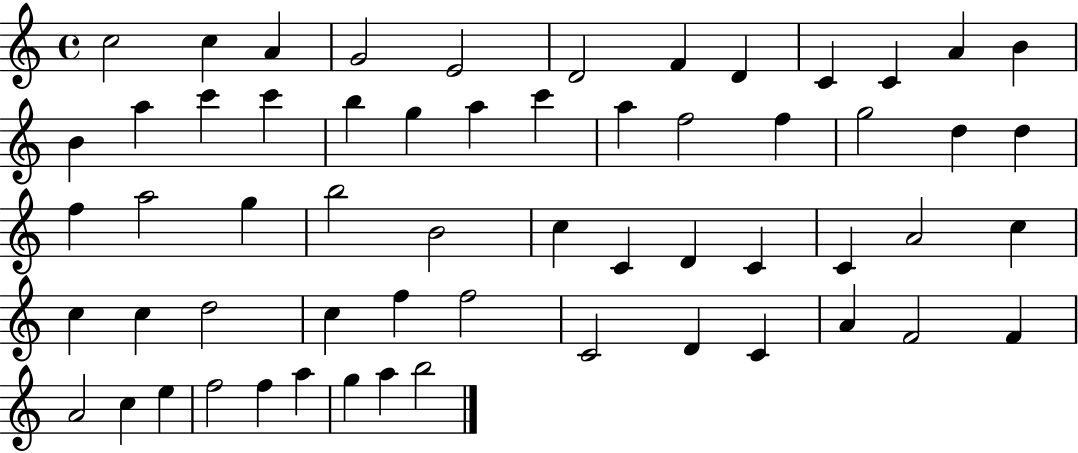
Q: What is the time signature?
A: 4/4